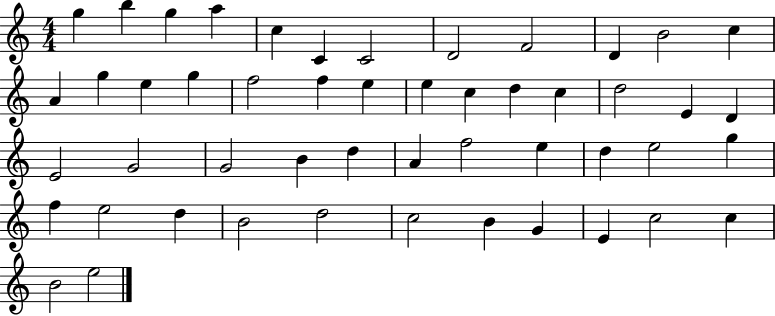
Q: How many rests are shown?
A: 0